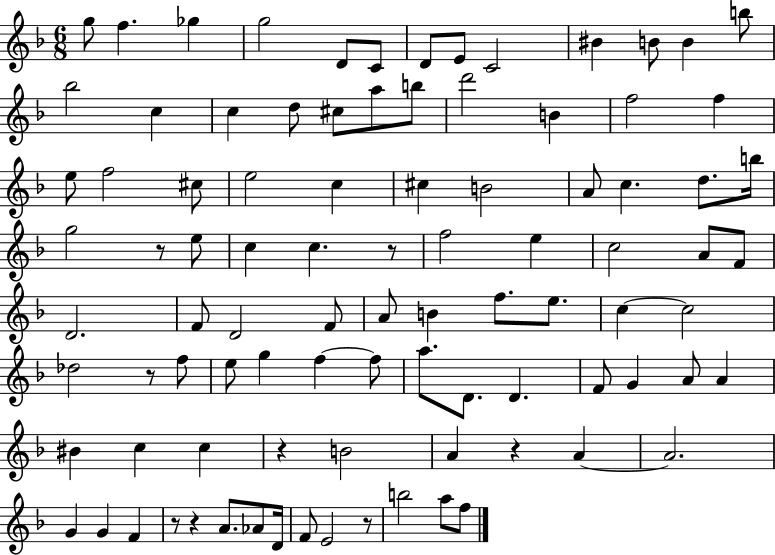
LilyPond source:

{
  \clef treble
  \numericTimeSignature
  \time 6/8
  \key f \major
  g''8 f''4. ges''4 | g''2 d'8 c'8 | d'8 e'8 c'2 | bis'4 b'8 b'4 b''8 | \break bes''2 c''4 | c''4 d''8 cis''8 a''8 b''8 | d'''2 b'4 | f''2 f''4 | \break e''8 f''2 cis''8 | e''2 c''4 | cis''4 b'2 | a'8 c''4. d''8. b''16 | \break g''2 r8 e''8 | c''4 c''4. r8 | f''2 e''4 | c''2 a'8 f'8 | \break d'2. | f'8 d'2 f'8 | a'8 b'4 f''8. e''8. | c''4~ c''2 | \break des''2 r8 f''8 | e''8 g''4 f''4~ f''8 | a''8. d'8. d'4. | f'8 g'4 a'8 a'4 | \break bis'4 c''4 c''4 | r4 b'2 | a'4 r4 a'4~ | a'2. | \break g'4 g'4 f'4 | r8 r4 a'8. aes'8 d'16 | f'8 e'2 r8 | b''2 a''8 f''8 | \break \bar "|."
}